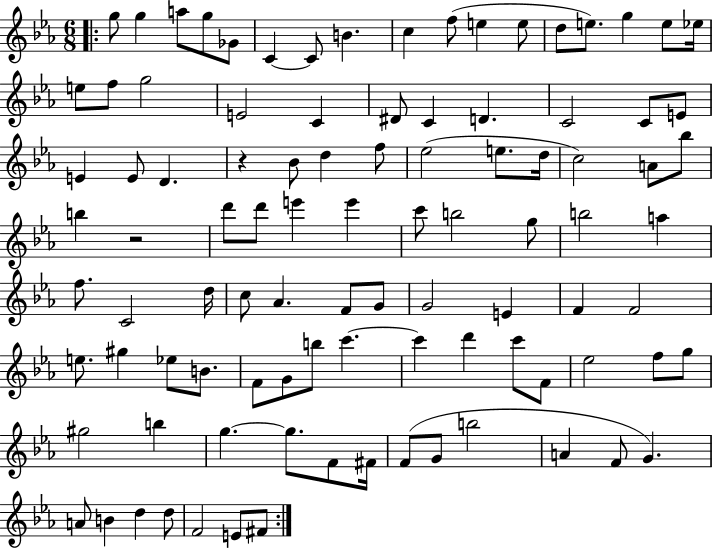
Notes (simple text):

G5/e G5/q A5/e G5/e Gb4/e C4/q C4/e B4/q. C5/q F5/e E5/q E5/e D5/e E5/e. G5/q E5/e Eb5/s E5/e F5/e G5/h E4/h C4/q D#4/e C4/q D4/q. C4/h C4/e E4/e E4/q E4/e D4/q. R/q Bb4/e D5/q F5/e Eb5/h E5/e. D5/s C5/h A4/e Bb5/e B5/q R/h D6/e D6/e E6/q E6/q C6/e B5/h G5/e B5/h A5/q F5/e. C4/h D5/s C5/e Ab4/q. F4/e G4/e G4/h E4/q F4/q F4/h E5/e. G#5/q Eb5/e B4/e. F4/e G4/e B5/e C6/q. C6/q D6/q C6/e F4/e Eb5/h F5/e G5/e G#5/h B5/q G5/q. G5/e. F4/e F#4/s F4/e G4/e B5/h A4/q F4/e G4/q. A4/e B4/q D5/q D5/e F4/h E4/e F#4/e